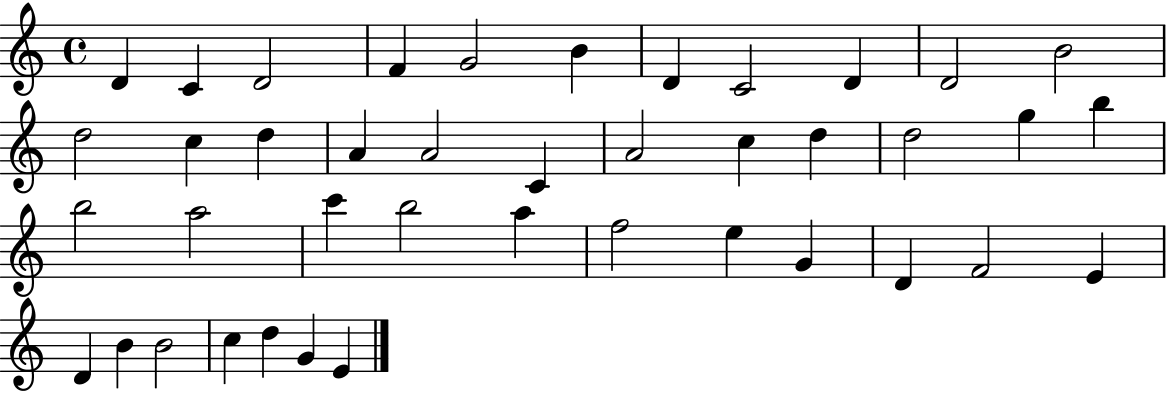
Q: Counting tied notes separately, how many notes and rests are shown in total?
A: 41